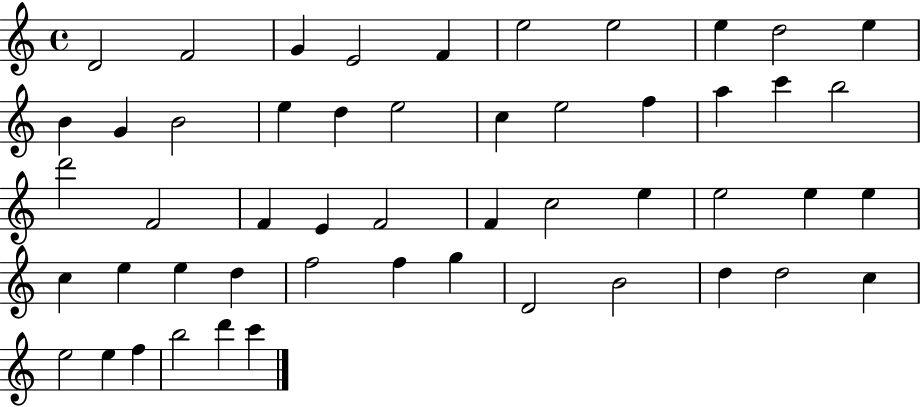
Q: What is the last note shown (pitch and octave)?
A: C6